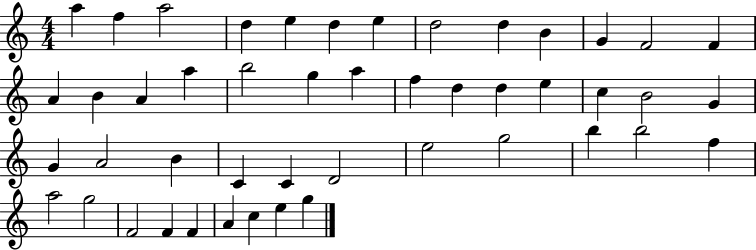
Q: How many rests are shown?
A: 0